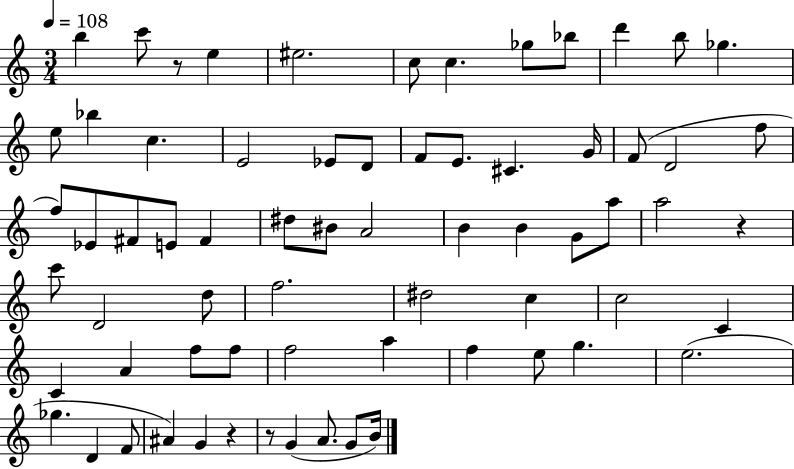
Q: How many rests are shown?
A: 4